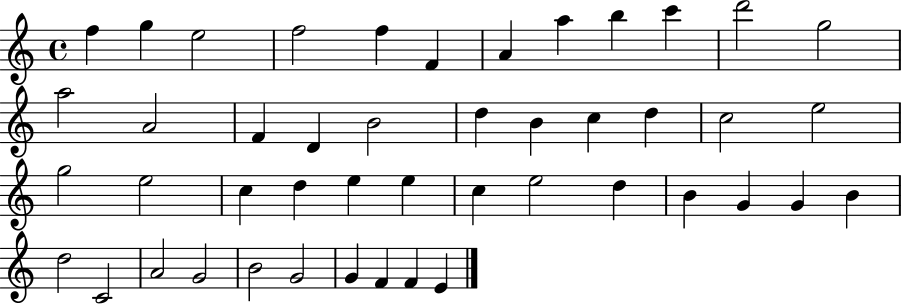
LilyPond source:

{
  \clef treble
  \time 4/4
  \defaultTimeSignature
  \key c \major
  f''4 g''4 e''2 | f''2 f''4 f'4 | a'4 a''4 b''4 c'''4 | d'''2 g''2 | \break a''2 a'2 | f'4 d'4 b'2 | d''4 b'4 c''4 d''4 | c''2 e''2 | \break g''2 e''2 | c''4 d''4 e''4 e''4 | c''4 e''2 d''4 | b'4 g'4 g'4 b'4 | \break d''2 c'2 | a'2 g'2 | b'2 g'2 | g'4 f'4 f'4 e'4 | \break \bar "|."
}